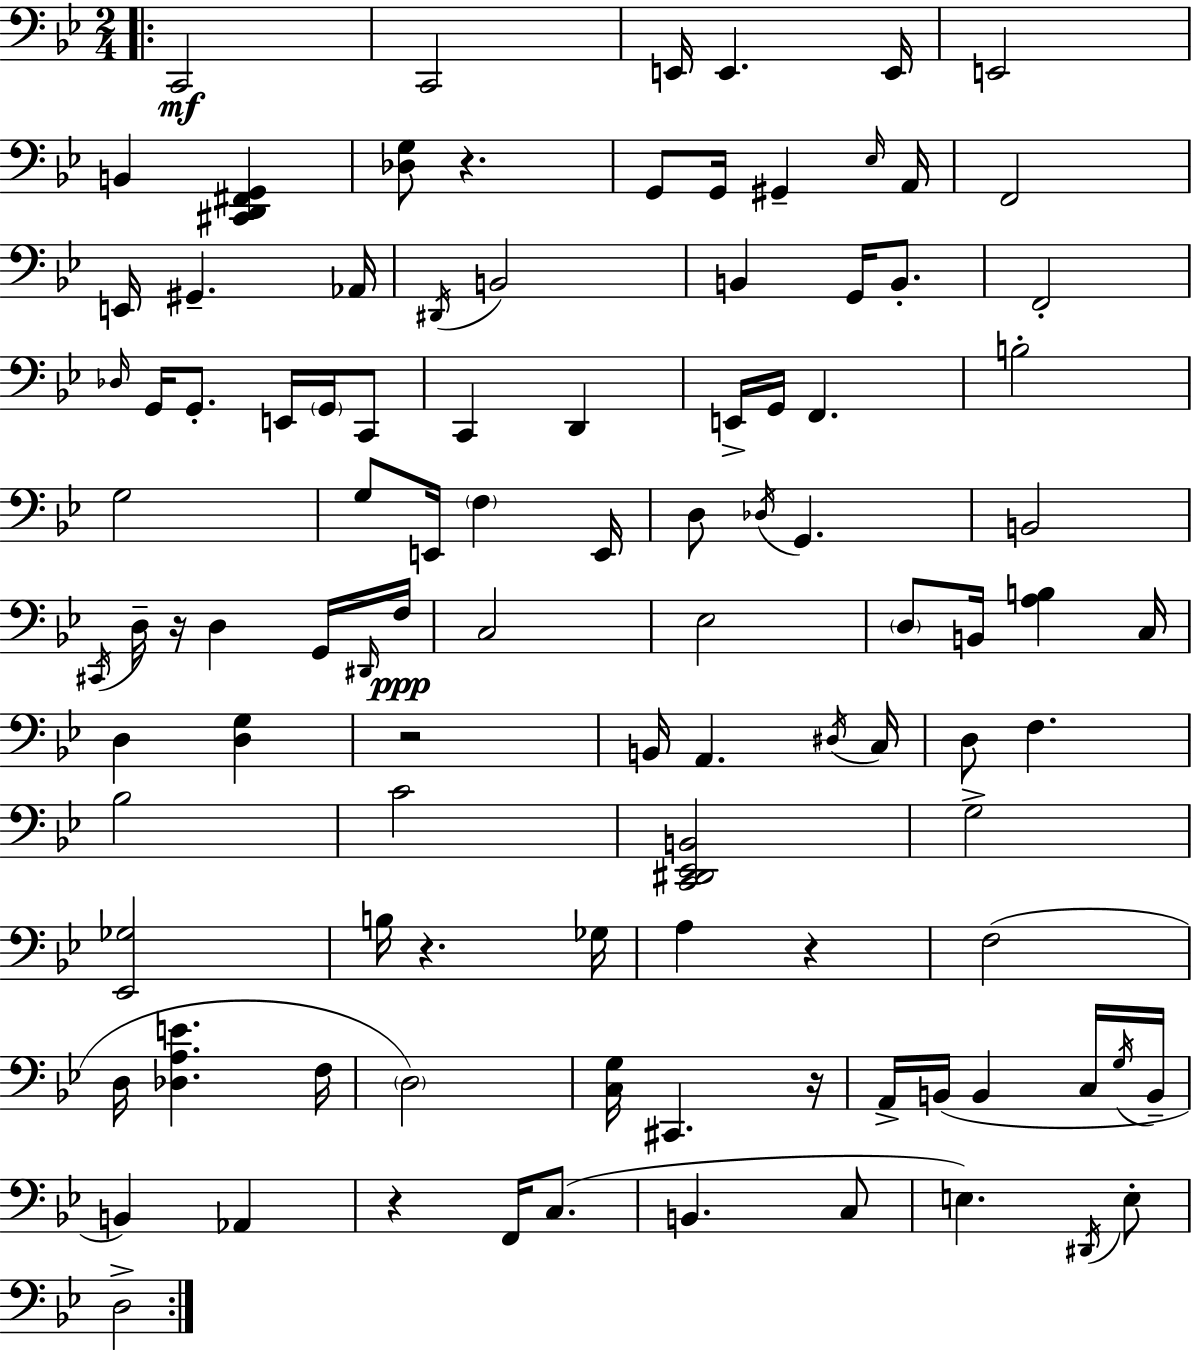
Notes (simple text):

C2/h C2/h E2/s E2/q. E2/s E2/h B2/q [C#2,D2,F#2,G2]/q [Db3,G3]/e R/q. G2/e G2/s G#2/q {Eb3/s} A2/s F2/h E2/s G#2/q. Ab2/s {D#2/s} B2/h B2/q G2/s B2/e. F2/h {Db3/s} G2/s G2/e. E2/s G2/s C2/e C2/q D2/q E2/s G2/s F2/q. B3/h G3/h G3/e E2/s F3/q E2/s D3/e {Db3/s} G2/q. B2/h {C#2/s} D3/s R/s D3/q G2/s {D#2/s} F3/s C3/h Eb3/h D3/e B2/s [A3,B3]/q C3/s D3/q [D3,G3]/q R/h B2/s A2/q. {D#3/s} C3/s D3/e F3/q. Bb3/h C4/h [C2,D#2,Eb2,B2]/h G3/h [Eb2,Gb3]/h B3/s R/q. Gb3/s A3/q R/q F3/h D3/s [Db3,A3,E4]/q. F3/s D3/h [C3,G3]/s C#2/q. R/s A2/s B2/s B2/q C3/s {G3/s} B2/s B2/q Ab2/q R/q F2/s C3/e. B2/q. C3/e E3/q. {D#2/s} E3/e D3/h